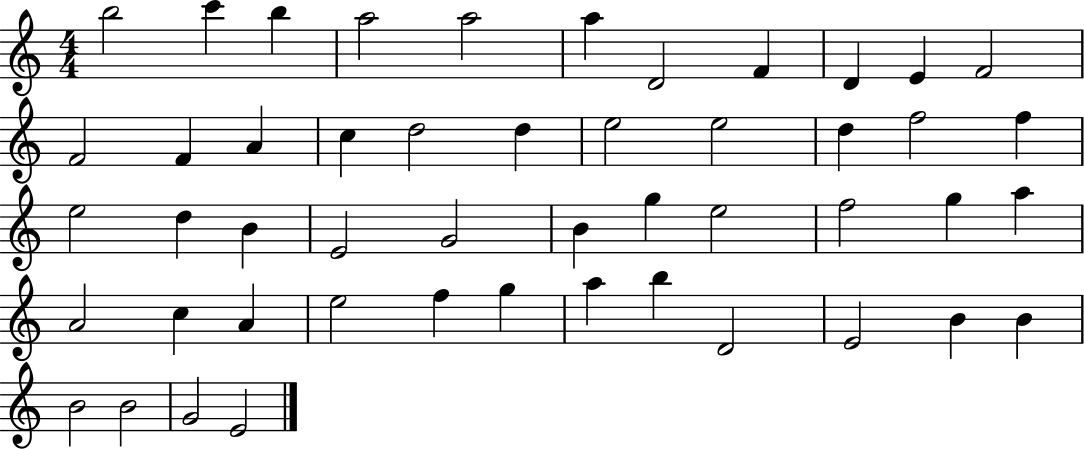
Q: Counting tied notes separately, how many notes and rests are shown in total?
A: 49